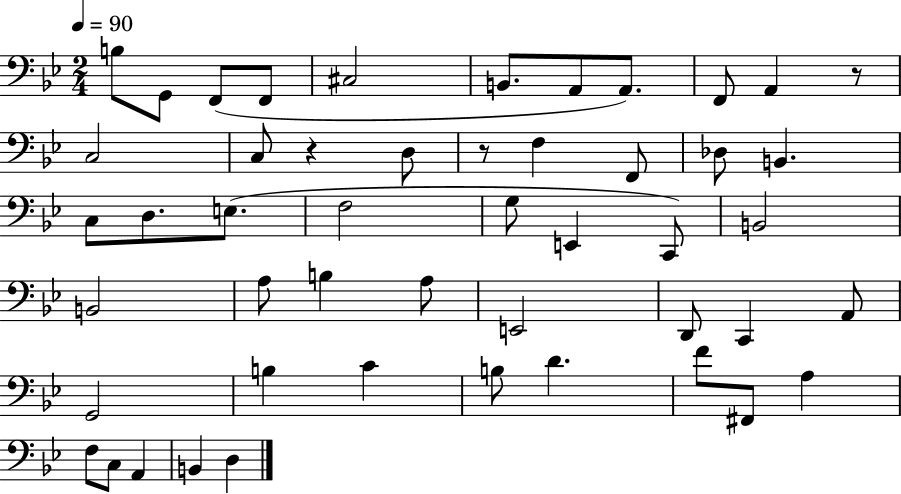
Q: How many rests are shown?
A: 3